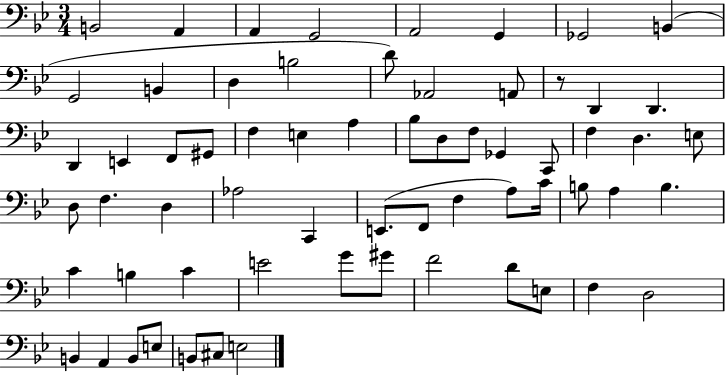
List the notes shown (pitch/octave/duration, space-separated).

B2/h A2/q A2/q G2/h A2/h G2/q Gb2/h B2/q G2/h B2/q D3/q B3/h D4/e Ab2/h A2/e R/e D2/q D2/q. D2/q E2/q F2/e G#2/e F3/q E3/q A3/q Bb3/e D3/e F3/e Gb2/q C2/e F3/q D3/q. E3/e D3/e F3/q. D3/q Ab3/h C2/q E2/e. F2/e F3/q A3/e C4/s B3/e A3/q B3/q. C4/q B3/q C4/q E4/h G4/e G#4/e F4/h D4/e E3/e F3/q D3/h B2/q A2/q B2/e E3/e B2/e C#3/e E3/h